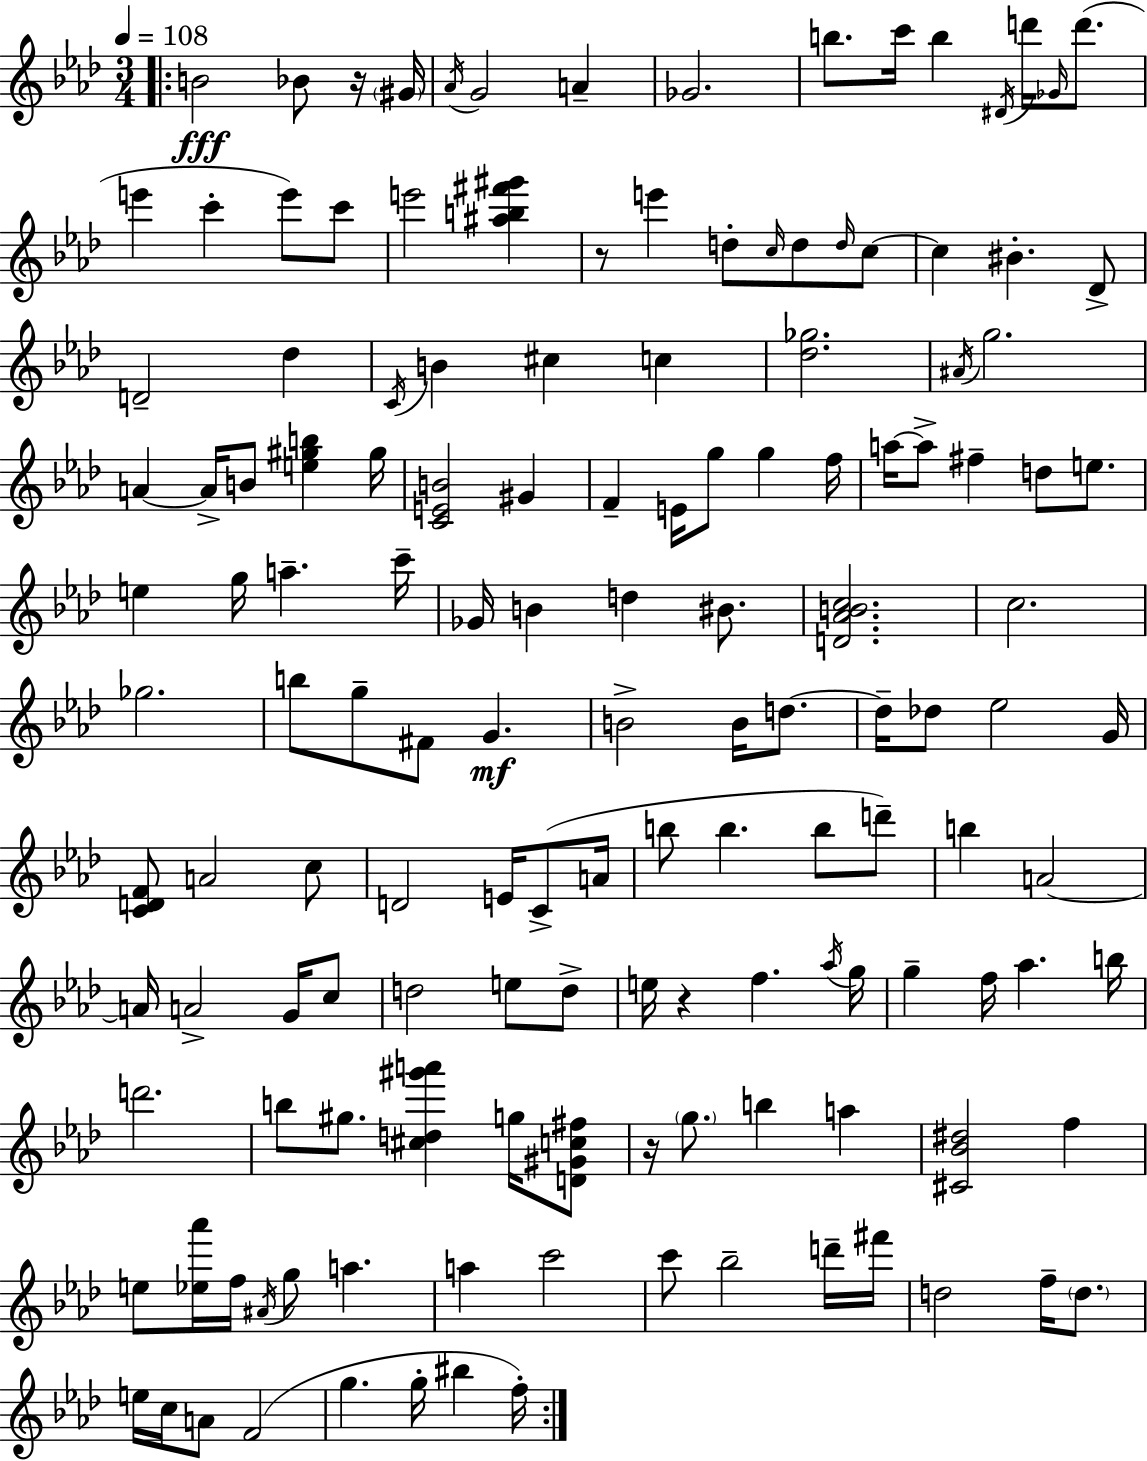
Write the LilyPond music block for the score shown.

{
  \clef treble
  \numericTimeSignature
  \time 3/4
  \key aes \major
  \tempo 4 = 108
  \repeat volta 2 { \bar ".|:" b'2\fff bes'8 r16 \parenthesize gis'16 | \acciaccatura { aes'16 } g'2 a'4-- | ges'2. | b''8. c'''16 b''4 \acciaccatura { dis'16 } d'''16 \grace { ges'16 } d'''8.( | \break e'''4 c'''4-. e'''8) c'''8 | e'''2 <ais'' b'' fis''' gis'''>4 | r8 e'''4 d''8-. \grace { c''16 } d''8 \grace { d''16 } c''8~ | c''4 bis'4.-. des'8-> | \break d'2-- des''4 | \acciaccatura { c'16 } b'4 cis''4 c''4 | <des'' ges''>2. | \acciaccatura { ais'16 } g''2. | \break a'4~ a'16-> b'8 <e'' gis'' b''>4 gis''16 | <c' e' b'>2 gis'4 | f'4-- e'16 g''8 g''4 f''16 | a''16~ a''8-> fis''4-- d''8 e''8. | \break e''4 g''16 a''4.-- c'''16-- | ges'16 b'4 d''4 bis'8. | <d' aes' b' c''>2. | c''2. | \break ges''2. | b''8 g''8-- fis'8 g'4.\mf | b'2-> b'16 d''8.~ | d''16-- des''8 ees''2 g'16 | \break <c' d' f'>8 a'2 c''8 | d'2 e'16 c'8->( a'16 | b''8 b''4. b''8 d'''8--) | b''4 a'2~ | \break a'16 a'2-> g'16 c''8 | d''2 e''8 d''8-> | e''16 r4 f''4. \acciaccatura { aes''16 } g''16 | g''4-- f''16 aes''4. b''16 | \break d'''2. | b''8 gis''8. <cis'' d'' gis''' a'''>4 g''16 <d' gis' c'' fis''>8 | r16 \parenthesize g''8. b''4 a''4 | <cis' bes' dis''>2 f''4 | \break e''8 <ees'' aes'''>16 f''16 \acciaccatura { ais'16 } g''8 a''4. | a''4 c'''2 | c'''8 bes''2-- d'''16-- fis'''16 | d''2 f''16-- \parenthesize d''8. | \break e''16 c''16 a'8 f'2( | g''4. g''16-. bis''4 f''16-.) | }
}